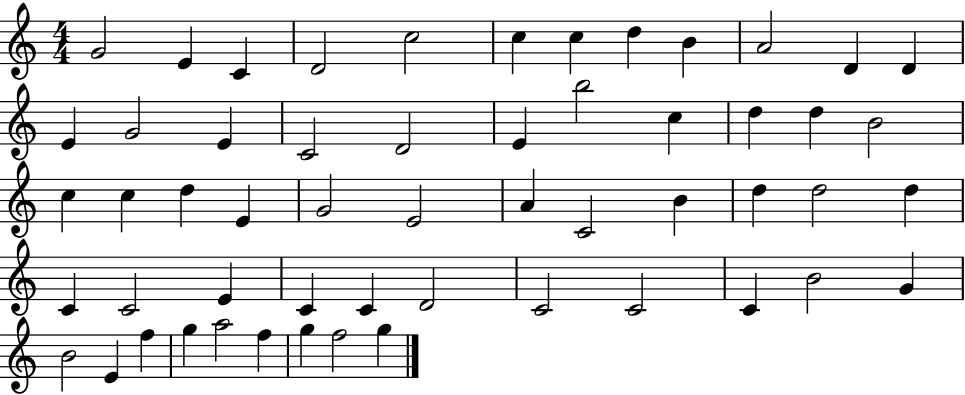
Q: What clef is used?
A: treble